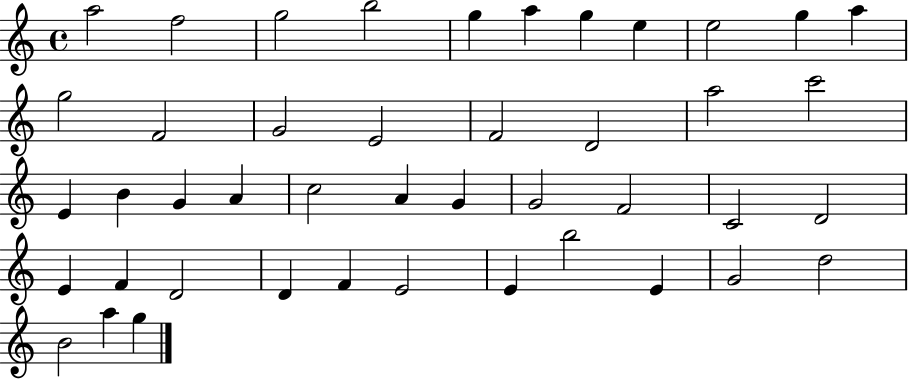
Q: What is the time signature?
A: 4/4